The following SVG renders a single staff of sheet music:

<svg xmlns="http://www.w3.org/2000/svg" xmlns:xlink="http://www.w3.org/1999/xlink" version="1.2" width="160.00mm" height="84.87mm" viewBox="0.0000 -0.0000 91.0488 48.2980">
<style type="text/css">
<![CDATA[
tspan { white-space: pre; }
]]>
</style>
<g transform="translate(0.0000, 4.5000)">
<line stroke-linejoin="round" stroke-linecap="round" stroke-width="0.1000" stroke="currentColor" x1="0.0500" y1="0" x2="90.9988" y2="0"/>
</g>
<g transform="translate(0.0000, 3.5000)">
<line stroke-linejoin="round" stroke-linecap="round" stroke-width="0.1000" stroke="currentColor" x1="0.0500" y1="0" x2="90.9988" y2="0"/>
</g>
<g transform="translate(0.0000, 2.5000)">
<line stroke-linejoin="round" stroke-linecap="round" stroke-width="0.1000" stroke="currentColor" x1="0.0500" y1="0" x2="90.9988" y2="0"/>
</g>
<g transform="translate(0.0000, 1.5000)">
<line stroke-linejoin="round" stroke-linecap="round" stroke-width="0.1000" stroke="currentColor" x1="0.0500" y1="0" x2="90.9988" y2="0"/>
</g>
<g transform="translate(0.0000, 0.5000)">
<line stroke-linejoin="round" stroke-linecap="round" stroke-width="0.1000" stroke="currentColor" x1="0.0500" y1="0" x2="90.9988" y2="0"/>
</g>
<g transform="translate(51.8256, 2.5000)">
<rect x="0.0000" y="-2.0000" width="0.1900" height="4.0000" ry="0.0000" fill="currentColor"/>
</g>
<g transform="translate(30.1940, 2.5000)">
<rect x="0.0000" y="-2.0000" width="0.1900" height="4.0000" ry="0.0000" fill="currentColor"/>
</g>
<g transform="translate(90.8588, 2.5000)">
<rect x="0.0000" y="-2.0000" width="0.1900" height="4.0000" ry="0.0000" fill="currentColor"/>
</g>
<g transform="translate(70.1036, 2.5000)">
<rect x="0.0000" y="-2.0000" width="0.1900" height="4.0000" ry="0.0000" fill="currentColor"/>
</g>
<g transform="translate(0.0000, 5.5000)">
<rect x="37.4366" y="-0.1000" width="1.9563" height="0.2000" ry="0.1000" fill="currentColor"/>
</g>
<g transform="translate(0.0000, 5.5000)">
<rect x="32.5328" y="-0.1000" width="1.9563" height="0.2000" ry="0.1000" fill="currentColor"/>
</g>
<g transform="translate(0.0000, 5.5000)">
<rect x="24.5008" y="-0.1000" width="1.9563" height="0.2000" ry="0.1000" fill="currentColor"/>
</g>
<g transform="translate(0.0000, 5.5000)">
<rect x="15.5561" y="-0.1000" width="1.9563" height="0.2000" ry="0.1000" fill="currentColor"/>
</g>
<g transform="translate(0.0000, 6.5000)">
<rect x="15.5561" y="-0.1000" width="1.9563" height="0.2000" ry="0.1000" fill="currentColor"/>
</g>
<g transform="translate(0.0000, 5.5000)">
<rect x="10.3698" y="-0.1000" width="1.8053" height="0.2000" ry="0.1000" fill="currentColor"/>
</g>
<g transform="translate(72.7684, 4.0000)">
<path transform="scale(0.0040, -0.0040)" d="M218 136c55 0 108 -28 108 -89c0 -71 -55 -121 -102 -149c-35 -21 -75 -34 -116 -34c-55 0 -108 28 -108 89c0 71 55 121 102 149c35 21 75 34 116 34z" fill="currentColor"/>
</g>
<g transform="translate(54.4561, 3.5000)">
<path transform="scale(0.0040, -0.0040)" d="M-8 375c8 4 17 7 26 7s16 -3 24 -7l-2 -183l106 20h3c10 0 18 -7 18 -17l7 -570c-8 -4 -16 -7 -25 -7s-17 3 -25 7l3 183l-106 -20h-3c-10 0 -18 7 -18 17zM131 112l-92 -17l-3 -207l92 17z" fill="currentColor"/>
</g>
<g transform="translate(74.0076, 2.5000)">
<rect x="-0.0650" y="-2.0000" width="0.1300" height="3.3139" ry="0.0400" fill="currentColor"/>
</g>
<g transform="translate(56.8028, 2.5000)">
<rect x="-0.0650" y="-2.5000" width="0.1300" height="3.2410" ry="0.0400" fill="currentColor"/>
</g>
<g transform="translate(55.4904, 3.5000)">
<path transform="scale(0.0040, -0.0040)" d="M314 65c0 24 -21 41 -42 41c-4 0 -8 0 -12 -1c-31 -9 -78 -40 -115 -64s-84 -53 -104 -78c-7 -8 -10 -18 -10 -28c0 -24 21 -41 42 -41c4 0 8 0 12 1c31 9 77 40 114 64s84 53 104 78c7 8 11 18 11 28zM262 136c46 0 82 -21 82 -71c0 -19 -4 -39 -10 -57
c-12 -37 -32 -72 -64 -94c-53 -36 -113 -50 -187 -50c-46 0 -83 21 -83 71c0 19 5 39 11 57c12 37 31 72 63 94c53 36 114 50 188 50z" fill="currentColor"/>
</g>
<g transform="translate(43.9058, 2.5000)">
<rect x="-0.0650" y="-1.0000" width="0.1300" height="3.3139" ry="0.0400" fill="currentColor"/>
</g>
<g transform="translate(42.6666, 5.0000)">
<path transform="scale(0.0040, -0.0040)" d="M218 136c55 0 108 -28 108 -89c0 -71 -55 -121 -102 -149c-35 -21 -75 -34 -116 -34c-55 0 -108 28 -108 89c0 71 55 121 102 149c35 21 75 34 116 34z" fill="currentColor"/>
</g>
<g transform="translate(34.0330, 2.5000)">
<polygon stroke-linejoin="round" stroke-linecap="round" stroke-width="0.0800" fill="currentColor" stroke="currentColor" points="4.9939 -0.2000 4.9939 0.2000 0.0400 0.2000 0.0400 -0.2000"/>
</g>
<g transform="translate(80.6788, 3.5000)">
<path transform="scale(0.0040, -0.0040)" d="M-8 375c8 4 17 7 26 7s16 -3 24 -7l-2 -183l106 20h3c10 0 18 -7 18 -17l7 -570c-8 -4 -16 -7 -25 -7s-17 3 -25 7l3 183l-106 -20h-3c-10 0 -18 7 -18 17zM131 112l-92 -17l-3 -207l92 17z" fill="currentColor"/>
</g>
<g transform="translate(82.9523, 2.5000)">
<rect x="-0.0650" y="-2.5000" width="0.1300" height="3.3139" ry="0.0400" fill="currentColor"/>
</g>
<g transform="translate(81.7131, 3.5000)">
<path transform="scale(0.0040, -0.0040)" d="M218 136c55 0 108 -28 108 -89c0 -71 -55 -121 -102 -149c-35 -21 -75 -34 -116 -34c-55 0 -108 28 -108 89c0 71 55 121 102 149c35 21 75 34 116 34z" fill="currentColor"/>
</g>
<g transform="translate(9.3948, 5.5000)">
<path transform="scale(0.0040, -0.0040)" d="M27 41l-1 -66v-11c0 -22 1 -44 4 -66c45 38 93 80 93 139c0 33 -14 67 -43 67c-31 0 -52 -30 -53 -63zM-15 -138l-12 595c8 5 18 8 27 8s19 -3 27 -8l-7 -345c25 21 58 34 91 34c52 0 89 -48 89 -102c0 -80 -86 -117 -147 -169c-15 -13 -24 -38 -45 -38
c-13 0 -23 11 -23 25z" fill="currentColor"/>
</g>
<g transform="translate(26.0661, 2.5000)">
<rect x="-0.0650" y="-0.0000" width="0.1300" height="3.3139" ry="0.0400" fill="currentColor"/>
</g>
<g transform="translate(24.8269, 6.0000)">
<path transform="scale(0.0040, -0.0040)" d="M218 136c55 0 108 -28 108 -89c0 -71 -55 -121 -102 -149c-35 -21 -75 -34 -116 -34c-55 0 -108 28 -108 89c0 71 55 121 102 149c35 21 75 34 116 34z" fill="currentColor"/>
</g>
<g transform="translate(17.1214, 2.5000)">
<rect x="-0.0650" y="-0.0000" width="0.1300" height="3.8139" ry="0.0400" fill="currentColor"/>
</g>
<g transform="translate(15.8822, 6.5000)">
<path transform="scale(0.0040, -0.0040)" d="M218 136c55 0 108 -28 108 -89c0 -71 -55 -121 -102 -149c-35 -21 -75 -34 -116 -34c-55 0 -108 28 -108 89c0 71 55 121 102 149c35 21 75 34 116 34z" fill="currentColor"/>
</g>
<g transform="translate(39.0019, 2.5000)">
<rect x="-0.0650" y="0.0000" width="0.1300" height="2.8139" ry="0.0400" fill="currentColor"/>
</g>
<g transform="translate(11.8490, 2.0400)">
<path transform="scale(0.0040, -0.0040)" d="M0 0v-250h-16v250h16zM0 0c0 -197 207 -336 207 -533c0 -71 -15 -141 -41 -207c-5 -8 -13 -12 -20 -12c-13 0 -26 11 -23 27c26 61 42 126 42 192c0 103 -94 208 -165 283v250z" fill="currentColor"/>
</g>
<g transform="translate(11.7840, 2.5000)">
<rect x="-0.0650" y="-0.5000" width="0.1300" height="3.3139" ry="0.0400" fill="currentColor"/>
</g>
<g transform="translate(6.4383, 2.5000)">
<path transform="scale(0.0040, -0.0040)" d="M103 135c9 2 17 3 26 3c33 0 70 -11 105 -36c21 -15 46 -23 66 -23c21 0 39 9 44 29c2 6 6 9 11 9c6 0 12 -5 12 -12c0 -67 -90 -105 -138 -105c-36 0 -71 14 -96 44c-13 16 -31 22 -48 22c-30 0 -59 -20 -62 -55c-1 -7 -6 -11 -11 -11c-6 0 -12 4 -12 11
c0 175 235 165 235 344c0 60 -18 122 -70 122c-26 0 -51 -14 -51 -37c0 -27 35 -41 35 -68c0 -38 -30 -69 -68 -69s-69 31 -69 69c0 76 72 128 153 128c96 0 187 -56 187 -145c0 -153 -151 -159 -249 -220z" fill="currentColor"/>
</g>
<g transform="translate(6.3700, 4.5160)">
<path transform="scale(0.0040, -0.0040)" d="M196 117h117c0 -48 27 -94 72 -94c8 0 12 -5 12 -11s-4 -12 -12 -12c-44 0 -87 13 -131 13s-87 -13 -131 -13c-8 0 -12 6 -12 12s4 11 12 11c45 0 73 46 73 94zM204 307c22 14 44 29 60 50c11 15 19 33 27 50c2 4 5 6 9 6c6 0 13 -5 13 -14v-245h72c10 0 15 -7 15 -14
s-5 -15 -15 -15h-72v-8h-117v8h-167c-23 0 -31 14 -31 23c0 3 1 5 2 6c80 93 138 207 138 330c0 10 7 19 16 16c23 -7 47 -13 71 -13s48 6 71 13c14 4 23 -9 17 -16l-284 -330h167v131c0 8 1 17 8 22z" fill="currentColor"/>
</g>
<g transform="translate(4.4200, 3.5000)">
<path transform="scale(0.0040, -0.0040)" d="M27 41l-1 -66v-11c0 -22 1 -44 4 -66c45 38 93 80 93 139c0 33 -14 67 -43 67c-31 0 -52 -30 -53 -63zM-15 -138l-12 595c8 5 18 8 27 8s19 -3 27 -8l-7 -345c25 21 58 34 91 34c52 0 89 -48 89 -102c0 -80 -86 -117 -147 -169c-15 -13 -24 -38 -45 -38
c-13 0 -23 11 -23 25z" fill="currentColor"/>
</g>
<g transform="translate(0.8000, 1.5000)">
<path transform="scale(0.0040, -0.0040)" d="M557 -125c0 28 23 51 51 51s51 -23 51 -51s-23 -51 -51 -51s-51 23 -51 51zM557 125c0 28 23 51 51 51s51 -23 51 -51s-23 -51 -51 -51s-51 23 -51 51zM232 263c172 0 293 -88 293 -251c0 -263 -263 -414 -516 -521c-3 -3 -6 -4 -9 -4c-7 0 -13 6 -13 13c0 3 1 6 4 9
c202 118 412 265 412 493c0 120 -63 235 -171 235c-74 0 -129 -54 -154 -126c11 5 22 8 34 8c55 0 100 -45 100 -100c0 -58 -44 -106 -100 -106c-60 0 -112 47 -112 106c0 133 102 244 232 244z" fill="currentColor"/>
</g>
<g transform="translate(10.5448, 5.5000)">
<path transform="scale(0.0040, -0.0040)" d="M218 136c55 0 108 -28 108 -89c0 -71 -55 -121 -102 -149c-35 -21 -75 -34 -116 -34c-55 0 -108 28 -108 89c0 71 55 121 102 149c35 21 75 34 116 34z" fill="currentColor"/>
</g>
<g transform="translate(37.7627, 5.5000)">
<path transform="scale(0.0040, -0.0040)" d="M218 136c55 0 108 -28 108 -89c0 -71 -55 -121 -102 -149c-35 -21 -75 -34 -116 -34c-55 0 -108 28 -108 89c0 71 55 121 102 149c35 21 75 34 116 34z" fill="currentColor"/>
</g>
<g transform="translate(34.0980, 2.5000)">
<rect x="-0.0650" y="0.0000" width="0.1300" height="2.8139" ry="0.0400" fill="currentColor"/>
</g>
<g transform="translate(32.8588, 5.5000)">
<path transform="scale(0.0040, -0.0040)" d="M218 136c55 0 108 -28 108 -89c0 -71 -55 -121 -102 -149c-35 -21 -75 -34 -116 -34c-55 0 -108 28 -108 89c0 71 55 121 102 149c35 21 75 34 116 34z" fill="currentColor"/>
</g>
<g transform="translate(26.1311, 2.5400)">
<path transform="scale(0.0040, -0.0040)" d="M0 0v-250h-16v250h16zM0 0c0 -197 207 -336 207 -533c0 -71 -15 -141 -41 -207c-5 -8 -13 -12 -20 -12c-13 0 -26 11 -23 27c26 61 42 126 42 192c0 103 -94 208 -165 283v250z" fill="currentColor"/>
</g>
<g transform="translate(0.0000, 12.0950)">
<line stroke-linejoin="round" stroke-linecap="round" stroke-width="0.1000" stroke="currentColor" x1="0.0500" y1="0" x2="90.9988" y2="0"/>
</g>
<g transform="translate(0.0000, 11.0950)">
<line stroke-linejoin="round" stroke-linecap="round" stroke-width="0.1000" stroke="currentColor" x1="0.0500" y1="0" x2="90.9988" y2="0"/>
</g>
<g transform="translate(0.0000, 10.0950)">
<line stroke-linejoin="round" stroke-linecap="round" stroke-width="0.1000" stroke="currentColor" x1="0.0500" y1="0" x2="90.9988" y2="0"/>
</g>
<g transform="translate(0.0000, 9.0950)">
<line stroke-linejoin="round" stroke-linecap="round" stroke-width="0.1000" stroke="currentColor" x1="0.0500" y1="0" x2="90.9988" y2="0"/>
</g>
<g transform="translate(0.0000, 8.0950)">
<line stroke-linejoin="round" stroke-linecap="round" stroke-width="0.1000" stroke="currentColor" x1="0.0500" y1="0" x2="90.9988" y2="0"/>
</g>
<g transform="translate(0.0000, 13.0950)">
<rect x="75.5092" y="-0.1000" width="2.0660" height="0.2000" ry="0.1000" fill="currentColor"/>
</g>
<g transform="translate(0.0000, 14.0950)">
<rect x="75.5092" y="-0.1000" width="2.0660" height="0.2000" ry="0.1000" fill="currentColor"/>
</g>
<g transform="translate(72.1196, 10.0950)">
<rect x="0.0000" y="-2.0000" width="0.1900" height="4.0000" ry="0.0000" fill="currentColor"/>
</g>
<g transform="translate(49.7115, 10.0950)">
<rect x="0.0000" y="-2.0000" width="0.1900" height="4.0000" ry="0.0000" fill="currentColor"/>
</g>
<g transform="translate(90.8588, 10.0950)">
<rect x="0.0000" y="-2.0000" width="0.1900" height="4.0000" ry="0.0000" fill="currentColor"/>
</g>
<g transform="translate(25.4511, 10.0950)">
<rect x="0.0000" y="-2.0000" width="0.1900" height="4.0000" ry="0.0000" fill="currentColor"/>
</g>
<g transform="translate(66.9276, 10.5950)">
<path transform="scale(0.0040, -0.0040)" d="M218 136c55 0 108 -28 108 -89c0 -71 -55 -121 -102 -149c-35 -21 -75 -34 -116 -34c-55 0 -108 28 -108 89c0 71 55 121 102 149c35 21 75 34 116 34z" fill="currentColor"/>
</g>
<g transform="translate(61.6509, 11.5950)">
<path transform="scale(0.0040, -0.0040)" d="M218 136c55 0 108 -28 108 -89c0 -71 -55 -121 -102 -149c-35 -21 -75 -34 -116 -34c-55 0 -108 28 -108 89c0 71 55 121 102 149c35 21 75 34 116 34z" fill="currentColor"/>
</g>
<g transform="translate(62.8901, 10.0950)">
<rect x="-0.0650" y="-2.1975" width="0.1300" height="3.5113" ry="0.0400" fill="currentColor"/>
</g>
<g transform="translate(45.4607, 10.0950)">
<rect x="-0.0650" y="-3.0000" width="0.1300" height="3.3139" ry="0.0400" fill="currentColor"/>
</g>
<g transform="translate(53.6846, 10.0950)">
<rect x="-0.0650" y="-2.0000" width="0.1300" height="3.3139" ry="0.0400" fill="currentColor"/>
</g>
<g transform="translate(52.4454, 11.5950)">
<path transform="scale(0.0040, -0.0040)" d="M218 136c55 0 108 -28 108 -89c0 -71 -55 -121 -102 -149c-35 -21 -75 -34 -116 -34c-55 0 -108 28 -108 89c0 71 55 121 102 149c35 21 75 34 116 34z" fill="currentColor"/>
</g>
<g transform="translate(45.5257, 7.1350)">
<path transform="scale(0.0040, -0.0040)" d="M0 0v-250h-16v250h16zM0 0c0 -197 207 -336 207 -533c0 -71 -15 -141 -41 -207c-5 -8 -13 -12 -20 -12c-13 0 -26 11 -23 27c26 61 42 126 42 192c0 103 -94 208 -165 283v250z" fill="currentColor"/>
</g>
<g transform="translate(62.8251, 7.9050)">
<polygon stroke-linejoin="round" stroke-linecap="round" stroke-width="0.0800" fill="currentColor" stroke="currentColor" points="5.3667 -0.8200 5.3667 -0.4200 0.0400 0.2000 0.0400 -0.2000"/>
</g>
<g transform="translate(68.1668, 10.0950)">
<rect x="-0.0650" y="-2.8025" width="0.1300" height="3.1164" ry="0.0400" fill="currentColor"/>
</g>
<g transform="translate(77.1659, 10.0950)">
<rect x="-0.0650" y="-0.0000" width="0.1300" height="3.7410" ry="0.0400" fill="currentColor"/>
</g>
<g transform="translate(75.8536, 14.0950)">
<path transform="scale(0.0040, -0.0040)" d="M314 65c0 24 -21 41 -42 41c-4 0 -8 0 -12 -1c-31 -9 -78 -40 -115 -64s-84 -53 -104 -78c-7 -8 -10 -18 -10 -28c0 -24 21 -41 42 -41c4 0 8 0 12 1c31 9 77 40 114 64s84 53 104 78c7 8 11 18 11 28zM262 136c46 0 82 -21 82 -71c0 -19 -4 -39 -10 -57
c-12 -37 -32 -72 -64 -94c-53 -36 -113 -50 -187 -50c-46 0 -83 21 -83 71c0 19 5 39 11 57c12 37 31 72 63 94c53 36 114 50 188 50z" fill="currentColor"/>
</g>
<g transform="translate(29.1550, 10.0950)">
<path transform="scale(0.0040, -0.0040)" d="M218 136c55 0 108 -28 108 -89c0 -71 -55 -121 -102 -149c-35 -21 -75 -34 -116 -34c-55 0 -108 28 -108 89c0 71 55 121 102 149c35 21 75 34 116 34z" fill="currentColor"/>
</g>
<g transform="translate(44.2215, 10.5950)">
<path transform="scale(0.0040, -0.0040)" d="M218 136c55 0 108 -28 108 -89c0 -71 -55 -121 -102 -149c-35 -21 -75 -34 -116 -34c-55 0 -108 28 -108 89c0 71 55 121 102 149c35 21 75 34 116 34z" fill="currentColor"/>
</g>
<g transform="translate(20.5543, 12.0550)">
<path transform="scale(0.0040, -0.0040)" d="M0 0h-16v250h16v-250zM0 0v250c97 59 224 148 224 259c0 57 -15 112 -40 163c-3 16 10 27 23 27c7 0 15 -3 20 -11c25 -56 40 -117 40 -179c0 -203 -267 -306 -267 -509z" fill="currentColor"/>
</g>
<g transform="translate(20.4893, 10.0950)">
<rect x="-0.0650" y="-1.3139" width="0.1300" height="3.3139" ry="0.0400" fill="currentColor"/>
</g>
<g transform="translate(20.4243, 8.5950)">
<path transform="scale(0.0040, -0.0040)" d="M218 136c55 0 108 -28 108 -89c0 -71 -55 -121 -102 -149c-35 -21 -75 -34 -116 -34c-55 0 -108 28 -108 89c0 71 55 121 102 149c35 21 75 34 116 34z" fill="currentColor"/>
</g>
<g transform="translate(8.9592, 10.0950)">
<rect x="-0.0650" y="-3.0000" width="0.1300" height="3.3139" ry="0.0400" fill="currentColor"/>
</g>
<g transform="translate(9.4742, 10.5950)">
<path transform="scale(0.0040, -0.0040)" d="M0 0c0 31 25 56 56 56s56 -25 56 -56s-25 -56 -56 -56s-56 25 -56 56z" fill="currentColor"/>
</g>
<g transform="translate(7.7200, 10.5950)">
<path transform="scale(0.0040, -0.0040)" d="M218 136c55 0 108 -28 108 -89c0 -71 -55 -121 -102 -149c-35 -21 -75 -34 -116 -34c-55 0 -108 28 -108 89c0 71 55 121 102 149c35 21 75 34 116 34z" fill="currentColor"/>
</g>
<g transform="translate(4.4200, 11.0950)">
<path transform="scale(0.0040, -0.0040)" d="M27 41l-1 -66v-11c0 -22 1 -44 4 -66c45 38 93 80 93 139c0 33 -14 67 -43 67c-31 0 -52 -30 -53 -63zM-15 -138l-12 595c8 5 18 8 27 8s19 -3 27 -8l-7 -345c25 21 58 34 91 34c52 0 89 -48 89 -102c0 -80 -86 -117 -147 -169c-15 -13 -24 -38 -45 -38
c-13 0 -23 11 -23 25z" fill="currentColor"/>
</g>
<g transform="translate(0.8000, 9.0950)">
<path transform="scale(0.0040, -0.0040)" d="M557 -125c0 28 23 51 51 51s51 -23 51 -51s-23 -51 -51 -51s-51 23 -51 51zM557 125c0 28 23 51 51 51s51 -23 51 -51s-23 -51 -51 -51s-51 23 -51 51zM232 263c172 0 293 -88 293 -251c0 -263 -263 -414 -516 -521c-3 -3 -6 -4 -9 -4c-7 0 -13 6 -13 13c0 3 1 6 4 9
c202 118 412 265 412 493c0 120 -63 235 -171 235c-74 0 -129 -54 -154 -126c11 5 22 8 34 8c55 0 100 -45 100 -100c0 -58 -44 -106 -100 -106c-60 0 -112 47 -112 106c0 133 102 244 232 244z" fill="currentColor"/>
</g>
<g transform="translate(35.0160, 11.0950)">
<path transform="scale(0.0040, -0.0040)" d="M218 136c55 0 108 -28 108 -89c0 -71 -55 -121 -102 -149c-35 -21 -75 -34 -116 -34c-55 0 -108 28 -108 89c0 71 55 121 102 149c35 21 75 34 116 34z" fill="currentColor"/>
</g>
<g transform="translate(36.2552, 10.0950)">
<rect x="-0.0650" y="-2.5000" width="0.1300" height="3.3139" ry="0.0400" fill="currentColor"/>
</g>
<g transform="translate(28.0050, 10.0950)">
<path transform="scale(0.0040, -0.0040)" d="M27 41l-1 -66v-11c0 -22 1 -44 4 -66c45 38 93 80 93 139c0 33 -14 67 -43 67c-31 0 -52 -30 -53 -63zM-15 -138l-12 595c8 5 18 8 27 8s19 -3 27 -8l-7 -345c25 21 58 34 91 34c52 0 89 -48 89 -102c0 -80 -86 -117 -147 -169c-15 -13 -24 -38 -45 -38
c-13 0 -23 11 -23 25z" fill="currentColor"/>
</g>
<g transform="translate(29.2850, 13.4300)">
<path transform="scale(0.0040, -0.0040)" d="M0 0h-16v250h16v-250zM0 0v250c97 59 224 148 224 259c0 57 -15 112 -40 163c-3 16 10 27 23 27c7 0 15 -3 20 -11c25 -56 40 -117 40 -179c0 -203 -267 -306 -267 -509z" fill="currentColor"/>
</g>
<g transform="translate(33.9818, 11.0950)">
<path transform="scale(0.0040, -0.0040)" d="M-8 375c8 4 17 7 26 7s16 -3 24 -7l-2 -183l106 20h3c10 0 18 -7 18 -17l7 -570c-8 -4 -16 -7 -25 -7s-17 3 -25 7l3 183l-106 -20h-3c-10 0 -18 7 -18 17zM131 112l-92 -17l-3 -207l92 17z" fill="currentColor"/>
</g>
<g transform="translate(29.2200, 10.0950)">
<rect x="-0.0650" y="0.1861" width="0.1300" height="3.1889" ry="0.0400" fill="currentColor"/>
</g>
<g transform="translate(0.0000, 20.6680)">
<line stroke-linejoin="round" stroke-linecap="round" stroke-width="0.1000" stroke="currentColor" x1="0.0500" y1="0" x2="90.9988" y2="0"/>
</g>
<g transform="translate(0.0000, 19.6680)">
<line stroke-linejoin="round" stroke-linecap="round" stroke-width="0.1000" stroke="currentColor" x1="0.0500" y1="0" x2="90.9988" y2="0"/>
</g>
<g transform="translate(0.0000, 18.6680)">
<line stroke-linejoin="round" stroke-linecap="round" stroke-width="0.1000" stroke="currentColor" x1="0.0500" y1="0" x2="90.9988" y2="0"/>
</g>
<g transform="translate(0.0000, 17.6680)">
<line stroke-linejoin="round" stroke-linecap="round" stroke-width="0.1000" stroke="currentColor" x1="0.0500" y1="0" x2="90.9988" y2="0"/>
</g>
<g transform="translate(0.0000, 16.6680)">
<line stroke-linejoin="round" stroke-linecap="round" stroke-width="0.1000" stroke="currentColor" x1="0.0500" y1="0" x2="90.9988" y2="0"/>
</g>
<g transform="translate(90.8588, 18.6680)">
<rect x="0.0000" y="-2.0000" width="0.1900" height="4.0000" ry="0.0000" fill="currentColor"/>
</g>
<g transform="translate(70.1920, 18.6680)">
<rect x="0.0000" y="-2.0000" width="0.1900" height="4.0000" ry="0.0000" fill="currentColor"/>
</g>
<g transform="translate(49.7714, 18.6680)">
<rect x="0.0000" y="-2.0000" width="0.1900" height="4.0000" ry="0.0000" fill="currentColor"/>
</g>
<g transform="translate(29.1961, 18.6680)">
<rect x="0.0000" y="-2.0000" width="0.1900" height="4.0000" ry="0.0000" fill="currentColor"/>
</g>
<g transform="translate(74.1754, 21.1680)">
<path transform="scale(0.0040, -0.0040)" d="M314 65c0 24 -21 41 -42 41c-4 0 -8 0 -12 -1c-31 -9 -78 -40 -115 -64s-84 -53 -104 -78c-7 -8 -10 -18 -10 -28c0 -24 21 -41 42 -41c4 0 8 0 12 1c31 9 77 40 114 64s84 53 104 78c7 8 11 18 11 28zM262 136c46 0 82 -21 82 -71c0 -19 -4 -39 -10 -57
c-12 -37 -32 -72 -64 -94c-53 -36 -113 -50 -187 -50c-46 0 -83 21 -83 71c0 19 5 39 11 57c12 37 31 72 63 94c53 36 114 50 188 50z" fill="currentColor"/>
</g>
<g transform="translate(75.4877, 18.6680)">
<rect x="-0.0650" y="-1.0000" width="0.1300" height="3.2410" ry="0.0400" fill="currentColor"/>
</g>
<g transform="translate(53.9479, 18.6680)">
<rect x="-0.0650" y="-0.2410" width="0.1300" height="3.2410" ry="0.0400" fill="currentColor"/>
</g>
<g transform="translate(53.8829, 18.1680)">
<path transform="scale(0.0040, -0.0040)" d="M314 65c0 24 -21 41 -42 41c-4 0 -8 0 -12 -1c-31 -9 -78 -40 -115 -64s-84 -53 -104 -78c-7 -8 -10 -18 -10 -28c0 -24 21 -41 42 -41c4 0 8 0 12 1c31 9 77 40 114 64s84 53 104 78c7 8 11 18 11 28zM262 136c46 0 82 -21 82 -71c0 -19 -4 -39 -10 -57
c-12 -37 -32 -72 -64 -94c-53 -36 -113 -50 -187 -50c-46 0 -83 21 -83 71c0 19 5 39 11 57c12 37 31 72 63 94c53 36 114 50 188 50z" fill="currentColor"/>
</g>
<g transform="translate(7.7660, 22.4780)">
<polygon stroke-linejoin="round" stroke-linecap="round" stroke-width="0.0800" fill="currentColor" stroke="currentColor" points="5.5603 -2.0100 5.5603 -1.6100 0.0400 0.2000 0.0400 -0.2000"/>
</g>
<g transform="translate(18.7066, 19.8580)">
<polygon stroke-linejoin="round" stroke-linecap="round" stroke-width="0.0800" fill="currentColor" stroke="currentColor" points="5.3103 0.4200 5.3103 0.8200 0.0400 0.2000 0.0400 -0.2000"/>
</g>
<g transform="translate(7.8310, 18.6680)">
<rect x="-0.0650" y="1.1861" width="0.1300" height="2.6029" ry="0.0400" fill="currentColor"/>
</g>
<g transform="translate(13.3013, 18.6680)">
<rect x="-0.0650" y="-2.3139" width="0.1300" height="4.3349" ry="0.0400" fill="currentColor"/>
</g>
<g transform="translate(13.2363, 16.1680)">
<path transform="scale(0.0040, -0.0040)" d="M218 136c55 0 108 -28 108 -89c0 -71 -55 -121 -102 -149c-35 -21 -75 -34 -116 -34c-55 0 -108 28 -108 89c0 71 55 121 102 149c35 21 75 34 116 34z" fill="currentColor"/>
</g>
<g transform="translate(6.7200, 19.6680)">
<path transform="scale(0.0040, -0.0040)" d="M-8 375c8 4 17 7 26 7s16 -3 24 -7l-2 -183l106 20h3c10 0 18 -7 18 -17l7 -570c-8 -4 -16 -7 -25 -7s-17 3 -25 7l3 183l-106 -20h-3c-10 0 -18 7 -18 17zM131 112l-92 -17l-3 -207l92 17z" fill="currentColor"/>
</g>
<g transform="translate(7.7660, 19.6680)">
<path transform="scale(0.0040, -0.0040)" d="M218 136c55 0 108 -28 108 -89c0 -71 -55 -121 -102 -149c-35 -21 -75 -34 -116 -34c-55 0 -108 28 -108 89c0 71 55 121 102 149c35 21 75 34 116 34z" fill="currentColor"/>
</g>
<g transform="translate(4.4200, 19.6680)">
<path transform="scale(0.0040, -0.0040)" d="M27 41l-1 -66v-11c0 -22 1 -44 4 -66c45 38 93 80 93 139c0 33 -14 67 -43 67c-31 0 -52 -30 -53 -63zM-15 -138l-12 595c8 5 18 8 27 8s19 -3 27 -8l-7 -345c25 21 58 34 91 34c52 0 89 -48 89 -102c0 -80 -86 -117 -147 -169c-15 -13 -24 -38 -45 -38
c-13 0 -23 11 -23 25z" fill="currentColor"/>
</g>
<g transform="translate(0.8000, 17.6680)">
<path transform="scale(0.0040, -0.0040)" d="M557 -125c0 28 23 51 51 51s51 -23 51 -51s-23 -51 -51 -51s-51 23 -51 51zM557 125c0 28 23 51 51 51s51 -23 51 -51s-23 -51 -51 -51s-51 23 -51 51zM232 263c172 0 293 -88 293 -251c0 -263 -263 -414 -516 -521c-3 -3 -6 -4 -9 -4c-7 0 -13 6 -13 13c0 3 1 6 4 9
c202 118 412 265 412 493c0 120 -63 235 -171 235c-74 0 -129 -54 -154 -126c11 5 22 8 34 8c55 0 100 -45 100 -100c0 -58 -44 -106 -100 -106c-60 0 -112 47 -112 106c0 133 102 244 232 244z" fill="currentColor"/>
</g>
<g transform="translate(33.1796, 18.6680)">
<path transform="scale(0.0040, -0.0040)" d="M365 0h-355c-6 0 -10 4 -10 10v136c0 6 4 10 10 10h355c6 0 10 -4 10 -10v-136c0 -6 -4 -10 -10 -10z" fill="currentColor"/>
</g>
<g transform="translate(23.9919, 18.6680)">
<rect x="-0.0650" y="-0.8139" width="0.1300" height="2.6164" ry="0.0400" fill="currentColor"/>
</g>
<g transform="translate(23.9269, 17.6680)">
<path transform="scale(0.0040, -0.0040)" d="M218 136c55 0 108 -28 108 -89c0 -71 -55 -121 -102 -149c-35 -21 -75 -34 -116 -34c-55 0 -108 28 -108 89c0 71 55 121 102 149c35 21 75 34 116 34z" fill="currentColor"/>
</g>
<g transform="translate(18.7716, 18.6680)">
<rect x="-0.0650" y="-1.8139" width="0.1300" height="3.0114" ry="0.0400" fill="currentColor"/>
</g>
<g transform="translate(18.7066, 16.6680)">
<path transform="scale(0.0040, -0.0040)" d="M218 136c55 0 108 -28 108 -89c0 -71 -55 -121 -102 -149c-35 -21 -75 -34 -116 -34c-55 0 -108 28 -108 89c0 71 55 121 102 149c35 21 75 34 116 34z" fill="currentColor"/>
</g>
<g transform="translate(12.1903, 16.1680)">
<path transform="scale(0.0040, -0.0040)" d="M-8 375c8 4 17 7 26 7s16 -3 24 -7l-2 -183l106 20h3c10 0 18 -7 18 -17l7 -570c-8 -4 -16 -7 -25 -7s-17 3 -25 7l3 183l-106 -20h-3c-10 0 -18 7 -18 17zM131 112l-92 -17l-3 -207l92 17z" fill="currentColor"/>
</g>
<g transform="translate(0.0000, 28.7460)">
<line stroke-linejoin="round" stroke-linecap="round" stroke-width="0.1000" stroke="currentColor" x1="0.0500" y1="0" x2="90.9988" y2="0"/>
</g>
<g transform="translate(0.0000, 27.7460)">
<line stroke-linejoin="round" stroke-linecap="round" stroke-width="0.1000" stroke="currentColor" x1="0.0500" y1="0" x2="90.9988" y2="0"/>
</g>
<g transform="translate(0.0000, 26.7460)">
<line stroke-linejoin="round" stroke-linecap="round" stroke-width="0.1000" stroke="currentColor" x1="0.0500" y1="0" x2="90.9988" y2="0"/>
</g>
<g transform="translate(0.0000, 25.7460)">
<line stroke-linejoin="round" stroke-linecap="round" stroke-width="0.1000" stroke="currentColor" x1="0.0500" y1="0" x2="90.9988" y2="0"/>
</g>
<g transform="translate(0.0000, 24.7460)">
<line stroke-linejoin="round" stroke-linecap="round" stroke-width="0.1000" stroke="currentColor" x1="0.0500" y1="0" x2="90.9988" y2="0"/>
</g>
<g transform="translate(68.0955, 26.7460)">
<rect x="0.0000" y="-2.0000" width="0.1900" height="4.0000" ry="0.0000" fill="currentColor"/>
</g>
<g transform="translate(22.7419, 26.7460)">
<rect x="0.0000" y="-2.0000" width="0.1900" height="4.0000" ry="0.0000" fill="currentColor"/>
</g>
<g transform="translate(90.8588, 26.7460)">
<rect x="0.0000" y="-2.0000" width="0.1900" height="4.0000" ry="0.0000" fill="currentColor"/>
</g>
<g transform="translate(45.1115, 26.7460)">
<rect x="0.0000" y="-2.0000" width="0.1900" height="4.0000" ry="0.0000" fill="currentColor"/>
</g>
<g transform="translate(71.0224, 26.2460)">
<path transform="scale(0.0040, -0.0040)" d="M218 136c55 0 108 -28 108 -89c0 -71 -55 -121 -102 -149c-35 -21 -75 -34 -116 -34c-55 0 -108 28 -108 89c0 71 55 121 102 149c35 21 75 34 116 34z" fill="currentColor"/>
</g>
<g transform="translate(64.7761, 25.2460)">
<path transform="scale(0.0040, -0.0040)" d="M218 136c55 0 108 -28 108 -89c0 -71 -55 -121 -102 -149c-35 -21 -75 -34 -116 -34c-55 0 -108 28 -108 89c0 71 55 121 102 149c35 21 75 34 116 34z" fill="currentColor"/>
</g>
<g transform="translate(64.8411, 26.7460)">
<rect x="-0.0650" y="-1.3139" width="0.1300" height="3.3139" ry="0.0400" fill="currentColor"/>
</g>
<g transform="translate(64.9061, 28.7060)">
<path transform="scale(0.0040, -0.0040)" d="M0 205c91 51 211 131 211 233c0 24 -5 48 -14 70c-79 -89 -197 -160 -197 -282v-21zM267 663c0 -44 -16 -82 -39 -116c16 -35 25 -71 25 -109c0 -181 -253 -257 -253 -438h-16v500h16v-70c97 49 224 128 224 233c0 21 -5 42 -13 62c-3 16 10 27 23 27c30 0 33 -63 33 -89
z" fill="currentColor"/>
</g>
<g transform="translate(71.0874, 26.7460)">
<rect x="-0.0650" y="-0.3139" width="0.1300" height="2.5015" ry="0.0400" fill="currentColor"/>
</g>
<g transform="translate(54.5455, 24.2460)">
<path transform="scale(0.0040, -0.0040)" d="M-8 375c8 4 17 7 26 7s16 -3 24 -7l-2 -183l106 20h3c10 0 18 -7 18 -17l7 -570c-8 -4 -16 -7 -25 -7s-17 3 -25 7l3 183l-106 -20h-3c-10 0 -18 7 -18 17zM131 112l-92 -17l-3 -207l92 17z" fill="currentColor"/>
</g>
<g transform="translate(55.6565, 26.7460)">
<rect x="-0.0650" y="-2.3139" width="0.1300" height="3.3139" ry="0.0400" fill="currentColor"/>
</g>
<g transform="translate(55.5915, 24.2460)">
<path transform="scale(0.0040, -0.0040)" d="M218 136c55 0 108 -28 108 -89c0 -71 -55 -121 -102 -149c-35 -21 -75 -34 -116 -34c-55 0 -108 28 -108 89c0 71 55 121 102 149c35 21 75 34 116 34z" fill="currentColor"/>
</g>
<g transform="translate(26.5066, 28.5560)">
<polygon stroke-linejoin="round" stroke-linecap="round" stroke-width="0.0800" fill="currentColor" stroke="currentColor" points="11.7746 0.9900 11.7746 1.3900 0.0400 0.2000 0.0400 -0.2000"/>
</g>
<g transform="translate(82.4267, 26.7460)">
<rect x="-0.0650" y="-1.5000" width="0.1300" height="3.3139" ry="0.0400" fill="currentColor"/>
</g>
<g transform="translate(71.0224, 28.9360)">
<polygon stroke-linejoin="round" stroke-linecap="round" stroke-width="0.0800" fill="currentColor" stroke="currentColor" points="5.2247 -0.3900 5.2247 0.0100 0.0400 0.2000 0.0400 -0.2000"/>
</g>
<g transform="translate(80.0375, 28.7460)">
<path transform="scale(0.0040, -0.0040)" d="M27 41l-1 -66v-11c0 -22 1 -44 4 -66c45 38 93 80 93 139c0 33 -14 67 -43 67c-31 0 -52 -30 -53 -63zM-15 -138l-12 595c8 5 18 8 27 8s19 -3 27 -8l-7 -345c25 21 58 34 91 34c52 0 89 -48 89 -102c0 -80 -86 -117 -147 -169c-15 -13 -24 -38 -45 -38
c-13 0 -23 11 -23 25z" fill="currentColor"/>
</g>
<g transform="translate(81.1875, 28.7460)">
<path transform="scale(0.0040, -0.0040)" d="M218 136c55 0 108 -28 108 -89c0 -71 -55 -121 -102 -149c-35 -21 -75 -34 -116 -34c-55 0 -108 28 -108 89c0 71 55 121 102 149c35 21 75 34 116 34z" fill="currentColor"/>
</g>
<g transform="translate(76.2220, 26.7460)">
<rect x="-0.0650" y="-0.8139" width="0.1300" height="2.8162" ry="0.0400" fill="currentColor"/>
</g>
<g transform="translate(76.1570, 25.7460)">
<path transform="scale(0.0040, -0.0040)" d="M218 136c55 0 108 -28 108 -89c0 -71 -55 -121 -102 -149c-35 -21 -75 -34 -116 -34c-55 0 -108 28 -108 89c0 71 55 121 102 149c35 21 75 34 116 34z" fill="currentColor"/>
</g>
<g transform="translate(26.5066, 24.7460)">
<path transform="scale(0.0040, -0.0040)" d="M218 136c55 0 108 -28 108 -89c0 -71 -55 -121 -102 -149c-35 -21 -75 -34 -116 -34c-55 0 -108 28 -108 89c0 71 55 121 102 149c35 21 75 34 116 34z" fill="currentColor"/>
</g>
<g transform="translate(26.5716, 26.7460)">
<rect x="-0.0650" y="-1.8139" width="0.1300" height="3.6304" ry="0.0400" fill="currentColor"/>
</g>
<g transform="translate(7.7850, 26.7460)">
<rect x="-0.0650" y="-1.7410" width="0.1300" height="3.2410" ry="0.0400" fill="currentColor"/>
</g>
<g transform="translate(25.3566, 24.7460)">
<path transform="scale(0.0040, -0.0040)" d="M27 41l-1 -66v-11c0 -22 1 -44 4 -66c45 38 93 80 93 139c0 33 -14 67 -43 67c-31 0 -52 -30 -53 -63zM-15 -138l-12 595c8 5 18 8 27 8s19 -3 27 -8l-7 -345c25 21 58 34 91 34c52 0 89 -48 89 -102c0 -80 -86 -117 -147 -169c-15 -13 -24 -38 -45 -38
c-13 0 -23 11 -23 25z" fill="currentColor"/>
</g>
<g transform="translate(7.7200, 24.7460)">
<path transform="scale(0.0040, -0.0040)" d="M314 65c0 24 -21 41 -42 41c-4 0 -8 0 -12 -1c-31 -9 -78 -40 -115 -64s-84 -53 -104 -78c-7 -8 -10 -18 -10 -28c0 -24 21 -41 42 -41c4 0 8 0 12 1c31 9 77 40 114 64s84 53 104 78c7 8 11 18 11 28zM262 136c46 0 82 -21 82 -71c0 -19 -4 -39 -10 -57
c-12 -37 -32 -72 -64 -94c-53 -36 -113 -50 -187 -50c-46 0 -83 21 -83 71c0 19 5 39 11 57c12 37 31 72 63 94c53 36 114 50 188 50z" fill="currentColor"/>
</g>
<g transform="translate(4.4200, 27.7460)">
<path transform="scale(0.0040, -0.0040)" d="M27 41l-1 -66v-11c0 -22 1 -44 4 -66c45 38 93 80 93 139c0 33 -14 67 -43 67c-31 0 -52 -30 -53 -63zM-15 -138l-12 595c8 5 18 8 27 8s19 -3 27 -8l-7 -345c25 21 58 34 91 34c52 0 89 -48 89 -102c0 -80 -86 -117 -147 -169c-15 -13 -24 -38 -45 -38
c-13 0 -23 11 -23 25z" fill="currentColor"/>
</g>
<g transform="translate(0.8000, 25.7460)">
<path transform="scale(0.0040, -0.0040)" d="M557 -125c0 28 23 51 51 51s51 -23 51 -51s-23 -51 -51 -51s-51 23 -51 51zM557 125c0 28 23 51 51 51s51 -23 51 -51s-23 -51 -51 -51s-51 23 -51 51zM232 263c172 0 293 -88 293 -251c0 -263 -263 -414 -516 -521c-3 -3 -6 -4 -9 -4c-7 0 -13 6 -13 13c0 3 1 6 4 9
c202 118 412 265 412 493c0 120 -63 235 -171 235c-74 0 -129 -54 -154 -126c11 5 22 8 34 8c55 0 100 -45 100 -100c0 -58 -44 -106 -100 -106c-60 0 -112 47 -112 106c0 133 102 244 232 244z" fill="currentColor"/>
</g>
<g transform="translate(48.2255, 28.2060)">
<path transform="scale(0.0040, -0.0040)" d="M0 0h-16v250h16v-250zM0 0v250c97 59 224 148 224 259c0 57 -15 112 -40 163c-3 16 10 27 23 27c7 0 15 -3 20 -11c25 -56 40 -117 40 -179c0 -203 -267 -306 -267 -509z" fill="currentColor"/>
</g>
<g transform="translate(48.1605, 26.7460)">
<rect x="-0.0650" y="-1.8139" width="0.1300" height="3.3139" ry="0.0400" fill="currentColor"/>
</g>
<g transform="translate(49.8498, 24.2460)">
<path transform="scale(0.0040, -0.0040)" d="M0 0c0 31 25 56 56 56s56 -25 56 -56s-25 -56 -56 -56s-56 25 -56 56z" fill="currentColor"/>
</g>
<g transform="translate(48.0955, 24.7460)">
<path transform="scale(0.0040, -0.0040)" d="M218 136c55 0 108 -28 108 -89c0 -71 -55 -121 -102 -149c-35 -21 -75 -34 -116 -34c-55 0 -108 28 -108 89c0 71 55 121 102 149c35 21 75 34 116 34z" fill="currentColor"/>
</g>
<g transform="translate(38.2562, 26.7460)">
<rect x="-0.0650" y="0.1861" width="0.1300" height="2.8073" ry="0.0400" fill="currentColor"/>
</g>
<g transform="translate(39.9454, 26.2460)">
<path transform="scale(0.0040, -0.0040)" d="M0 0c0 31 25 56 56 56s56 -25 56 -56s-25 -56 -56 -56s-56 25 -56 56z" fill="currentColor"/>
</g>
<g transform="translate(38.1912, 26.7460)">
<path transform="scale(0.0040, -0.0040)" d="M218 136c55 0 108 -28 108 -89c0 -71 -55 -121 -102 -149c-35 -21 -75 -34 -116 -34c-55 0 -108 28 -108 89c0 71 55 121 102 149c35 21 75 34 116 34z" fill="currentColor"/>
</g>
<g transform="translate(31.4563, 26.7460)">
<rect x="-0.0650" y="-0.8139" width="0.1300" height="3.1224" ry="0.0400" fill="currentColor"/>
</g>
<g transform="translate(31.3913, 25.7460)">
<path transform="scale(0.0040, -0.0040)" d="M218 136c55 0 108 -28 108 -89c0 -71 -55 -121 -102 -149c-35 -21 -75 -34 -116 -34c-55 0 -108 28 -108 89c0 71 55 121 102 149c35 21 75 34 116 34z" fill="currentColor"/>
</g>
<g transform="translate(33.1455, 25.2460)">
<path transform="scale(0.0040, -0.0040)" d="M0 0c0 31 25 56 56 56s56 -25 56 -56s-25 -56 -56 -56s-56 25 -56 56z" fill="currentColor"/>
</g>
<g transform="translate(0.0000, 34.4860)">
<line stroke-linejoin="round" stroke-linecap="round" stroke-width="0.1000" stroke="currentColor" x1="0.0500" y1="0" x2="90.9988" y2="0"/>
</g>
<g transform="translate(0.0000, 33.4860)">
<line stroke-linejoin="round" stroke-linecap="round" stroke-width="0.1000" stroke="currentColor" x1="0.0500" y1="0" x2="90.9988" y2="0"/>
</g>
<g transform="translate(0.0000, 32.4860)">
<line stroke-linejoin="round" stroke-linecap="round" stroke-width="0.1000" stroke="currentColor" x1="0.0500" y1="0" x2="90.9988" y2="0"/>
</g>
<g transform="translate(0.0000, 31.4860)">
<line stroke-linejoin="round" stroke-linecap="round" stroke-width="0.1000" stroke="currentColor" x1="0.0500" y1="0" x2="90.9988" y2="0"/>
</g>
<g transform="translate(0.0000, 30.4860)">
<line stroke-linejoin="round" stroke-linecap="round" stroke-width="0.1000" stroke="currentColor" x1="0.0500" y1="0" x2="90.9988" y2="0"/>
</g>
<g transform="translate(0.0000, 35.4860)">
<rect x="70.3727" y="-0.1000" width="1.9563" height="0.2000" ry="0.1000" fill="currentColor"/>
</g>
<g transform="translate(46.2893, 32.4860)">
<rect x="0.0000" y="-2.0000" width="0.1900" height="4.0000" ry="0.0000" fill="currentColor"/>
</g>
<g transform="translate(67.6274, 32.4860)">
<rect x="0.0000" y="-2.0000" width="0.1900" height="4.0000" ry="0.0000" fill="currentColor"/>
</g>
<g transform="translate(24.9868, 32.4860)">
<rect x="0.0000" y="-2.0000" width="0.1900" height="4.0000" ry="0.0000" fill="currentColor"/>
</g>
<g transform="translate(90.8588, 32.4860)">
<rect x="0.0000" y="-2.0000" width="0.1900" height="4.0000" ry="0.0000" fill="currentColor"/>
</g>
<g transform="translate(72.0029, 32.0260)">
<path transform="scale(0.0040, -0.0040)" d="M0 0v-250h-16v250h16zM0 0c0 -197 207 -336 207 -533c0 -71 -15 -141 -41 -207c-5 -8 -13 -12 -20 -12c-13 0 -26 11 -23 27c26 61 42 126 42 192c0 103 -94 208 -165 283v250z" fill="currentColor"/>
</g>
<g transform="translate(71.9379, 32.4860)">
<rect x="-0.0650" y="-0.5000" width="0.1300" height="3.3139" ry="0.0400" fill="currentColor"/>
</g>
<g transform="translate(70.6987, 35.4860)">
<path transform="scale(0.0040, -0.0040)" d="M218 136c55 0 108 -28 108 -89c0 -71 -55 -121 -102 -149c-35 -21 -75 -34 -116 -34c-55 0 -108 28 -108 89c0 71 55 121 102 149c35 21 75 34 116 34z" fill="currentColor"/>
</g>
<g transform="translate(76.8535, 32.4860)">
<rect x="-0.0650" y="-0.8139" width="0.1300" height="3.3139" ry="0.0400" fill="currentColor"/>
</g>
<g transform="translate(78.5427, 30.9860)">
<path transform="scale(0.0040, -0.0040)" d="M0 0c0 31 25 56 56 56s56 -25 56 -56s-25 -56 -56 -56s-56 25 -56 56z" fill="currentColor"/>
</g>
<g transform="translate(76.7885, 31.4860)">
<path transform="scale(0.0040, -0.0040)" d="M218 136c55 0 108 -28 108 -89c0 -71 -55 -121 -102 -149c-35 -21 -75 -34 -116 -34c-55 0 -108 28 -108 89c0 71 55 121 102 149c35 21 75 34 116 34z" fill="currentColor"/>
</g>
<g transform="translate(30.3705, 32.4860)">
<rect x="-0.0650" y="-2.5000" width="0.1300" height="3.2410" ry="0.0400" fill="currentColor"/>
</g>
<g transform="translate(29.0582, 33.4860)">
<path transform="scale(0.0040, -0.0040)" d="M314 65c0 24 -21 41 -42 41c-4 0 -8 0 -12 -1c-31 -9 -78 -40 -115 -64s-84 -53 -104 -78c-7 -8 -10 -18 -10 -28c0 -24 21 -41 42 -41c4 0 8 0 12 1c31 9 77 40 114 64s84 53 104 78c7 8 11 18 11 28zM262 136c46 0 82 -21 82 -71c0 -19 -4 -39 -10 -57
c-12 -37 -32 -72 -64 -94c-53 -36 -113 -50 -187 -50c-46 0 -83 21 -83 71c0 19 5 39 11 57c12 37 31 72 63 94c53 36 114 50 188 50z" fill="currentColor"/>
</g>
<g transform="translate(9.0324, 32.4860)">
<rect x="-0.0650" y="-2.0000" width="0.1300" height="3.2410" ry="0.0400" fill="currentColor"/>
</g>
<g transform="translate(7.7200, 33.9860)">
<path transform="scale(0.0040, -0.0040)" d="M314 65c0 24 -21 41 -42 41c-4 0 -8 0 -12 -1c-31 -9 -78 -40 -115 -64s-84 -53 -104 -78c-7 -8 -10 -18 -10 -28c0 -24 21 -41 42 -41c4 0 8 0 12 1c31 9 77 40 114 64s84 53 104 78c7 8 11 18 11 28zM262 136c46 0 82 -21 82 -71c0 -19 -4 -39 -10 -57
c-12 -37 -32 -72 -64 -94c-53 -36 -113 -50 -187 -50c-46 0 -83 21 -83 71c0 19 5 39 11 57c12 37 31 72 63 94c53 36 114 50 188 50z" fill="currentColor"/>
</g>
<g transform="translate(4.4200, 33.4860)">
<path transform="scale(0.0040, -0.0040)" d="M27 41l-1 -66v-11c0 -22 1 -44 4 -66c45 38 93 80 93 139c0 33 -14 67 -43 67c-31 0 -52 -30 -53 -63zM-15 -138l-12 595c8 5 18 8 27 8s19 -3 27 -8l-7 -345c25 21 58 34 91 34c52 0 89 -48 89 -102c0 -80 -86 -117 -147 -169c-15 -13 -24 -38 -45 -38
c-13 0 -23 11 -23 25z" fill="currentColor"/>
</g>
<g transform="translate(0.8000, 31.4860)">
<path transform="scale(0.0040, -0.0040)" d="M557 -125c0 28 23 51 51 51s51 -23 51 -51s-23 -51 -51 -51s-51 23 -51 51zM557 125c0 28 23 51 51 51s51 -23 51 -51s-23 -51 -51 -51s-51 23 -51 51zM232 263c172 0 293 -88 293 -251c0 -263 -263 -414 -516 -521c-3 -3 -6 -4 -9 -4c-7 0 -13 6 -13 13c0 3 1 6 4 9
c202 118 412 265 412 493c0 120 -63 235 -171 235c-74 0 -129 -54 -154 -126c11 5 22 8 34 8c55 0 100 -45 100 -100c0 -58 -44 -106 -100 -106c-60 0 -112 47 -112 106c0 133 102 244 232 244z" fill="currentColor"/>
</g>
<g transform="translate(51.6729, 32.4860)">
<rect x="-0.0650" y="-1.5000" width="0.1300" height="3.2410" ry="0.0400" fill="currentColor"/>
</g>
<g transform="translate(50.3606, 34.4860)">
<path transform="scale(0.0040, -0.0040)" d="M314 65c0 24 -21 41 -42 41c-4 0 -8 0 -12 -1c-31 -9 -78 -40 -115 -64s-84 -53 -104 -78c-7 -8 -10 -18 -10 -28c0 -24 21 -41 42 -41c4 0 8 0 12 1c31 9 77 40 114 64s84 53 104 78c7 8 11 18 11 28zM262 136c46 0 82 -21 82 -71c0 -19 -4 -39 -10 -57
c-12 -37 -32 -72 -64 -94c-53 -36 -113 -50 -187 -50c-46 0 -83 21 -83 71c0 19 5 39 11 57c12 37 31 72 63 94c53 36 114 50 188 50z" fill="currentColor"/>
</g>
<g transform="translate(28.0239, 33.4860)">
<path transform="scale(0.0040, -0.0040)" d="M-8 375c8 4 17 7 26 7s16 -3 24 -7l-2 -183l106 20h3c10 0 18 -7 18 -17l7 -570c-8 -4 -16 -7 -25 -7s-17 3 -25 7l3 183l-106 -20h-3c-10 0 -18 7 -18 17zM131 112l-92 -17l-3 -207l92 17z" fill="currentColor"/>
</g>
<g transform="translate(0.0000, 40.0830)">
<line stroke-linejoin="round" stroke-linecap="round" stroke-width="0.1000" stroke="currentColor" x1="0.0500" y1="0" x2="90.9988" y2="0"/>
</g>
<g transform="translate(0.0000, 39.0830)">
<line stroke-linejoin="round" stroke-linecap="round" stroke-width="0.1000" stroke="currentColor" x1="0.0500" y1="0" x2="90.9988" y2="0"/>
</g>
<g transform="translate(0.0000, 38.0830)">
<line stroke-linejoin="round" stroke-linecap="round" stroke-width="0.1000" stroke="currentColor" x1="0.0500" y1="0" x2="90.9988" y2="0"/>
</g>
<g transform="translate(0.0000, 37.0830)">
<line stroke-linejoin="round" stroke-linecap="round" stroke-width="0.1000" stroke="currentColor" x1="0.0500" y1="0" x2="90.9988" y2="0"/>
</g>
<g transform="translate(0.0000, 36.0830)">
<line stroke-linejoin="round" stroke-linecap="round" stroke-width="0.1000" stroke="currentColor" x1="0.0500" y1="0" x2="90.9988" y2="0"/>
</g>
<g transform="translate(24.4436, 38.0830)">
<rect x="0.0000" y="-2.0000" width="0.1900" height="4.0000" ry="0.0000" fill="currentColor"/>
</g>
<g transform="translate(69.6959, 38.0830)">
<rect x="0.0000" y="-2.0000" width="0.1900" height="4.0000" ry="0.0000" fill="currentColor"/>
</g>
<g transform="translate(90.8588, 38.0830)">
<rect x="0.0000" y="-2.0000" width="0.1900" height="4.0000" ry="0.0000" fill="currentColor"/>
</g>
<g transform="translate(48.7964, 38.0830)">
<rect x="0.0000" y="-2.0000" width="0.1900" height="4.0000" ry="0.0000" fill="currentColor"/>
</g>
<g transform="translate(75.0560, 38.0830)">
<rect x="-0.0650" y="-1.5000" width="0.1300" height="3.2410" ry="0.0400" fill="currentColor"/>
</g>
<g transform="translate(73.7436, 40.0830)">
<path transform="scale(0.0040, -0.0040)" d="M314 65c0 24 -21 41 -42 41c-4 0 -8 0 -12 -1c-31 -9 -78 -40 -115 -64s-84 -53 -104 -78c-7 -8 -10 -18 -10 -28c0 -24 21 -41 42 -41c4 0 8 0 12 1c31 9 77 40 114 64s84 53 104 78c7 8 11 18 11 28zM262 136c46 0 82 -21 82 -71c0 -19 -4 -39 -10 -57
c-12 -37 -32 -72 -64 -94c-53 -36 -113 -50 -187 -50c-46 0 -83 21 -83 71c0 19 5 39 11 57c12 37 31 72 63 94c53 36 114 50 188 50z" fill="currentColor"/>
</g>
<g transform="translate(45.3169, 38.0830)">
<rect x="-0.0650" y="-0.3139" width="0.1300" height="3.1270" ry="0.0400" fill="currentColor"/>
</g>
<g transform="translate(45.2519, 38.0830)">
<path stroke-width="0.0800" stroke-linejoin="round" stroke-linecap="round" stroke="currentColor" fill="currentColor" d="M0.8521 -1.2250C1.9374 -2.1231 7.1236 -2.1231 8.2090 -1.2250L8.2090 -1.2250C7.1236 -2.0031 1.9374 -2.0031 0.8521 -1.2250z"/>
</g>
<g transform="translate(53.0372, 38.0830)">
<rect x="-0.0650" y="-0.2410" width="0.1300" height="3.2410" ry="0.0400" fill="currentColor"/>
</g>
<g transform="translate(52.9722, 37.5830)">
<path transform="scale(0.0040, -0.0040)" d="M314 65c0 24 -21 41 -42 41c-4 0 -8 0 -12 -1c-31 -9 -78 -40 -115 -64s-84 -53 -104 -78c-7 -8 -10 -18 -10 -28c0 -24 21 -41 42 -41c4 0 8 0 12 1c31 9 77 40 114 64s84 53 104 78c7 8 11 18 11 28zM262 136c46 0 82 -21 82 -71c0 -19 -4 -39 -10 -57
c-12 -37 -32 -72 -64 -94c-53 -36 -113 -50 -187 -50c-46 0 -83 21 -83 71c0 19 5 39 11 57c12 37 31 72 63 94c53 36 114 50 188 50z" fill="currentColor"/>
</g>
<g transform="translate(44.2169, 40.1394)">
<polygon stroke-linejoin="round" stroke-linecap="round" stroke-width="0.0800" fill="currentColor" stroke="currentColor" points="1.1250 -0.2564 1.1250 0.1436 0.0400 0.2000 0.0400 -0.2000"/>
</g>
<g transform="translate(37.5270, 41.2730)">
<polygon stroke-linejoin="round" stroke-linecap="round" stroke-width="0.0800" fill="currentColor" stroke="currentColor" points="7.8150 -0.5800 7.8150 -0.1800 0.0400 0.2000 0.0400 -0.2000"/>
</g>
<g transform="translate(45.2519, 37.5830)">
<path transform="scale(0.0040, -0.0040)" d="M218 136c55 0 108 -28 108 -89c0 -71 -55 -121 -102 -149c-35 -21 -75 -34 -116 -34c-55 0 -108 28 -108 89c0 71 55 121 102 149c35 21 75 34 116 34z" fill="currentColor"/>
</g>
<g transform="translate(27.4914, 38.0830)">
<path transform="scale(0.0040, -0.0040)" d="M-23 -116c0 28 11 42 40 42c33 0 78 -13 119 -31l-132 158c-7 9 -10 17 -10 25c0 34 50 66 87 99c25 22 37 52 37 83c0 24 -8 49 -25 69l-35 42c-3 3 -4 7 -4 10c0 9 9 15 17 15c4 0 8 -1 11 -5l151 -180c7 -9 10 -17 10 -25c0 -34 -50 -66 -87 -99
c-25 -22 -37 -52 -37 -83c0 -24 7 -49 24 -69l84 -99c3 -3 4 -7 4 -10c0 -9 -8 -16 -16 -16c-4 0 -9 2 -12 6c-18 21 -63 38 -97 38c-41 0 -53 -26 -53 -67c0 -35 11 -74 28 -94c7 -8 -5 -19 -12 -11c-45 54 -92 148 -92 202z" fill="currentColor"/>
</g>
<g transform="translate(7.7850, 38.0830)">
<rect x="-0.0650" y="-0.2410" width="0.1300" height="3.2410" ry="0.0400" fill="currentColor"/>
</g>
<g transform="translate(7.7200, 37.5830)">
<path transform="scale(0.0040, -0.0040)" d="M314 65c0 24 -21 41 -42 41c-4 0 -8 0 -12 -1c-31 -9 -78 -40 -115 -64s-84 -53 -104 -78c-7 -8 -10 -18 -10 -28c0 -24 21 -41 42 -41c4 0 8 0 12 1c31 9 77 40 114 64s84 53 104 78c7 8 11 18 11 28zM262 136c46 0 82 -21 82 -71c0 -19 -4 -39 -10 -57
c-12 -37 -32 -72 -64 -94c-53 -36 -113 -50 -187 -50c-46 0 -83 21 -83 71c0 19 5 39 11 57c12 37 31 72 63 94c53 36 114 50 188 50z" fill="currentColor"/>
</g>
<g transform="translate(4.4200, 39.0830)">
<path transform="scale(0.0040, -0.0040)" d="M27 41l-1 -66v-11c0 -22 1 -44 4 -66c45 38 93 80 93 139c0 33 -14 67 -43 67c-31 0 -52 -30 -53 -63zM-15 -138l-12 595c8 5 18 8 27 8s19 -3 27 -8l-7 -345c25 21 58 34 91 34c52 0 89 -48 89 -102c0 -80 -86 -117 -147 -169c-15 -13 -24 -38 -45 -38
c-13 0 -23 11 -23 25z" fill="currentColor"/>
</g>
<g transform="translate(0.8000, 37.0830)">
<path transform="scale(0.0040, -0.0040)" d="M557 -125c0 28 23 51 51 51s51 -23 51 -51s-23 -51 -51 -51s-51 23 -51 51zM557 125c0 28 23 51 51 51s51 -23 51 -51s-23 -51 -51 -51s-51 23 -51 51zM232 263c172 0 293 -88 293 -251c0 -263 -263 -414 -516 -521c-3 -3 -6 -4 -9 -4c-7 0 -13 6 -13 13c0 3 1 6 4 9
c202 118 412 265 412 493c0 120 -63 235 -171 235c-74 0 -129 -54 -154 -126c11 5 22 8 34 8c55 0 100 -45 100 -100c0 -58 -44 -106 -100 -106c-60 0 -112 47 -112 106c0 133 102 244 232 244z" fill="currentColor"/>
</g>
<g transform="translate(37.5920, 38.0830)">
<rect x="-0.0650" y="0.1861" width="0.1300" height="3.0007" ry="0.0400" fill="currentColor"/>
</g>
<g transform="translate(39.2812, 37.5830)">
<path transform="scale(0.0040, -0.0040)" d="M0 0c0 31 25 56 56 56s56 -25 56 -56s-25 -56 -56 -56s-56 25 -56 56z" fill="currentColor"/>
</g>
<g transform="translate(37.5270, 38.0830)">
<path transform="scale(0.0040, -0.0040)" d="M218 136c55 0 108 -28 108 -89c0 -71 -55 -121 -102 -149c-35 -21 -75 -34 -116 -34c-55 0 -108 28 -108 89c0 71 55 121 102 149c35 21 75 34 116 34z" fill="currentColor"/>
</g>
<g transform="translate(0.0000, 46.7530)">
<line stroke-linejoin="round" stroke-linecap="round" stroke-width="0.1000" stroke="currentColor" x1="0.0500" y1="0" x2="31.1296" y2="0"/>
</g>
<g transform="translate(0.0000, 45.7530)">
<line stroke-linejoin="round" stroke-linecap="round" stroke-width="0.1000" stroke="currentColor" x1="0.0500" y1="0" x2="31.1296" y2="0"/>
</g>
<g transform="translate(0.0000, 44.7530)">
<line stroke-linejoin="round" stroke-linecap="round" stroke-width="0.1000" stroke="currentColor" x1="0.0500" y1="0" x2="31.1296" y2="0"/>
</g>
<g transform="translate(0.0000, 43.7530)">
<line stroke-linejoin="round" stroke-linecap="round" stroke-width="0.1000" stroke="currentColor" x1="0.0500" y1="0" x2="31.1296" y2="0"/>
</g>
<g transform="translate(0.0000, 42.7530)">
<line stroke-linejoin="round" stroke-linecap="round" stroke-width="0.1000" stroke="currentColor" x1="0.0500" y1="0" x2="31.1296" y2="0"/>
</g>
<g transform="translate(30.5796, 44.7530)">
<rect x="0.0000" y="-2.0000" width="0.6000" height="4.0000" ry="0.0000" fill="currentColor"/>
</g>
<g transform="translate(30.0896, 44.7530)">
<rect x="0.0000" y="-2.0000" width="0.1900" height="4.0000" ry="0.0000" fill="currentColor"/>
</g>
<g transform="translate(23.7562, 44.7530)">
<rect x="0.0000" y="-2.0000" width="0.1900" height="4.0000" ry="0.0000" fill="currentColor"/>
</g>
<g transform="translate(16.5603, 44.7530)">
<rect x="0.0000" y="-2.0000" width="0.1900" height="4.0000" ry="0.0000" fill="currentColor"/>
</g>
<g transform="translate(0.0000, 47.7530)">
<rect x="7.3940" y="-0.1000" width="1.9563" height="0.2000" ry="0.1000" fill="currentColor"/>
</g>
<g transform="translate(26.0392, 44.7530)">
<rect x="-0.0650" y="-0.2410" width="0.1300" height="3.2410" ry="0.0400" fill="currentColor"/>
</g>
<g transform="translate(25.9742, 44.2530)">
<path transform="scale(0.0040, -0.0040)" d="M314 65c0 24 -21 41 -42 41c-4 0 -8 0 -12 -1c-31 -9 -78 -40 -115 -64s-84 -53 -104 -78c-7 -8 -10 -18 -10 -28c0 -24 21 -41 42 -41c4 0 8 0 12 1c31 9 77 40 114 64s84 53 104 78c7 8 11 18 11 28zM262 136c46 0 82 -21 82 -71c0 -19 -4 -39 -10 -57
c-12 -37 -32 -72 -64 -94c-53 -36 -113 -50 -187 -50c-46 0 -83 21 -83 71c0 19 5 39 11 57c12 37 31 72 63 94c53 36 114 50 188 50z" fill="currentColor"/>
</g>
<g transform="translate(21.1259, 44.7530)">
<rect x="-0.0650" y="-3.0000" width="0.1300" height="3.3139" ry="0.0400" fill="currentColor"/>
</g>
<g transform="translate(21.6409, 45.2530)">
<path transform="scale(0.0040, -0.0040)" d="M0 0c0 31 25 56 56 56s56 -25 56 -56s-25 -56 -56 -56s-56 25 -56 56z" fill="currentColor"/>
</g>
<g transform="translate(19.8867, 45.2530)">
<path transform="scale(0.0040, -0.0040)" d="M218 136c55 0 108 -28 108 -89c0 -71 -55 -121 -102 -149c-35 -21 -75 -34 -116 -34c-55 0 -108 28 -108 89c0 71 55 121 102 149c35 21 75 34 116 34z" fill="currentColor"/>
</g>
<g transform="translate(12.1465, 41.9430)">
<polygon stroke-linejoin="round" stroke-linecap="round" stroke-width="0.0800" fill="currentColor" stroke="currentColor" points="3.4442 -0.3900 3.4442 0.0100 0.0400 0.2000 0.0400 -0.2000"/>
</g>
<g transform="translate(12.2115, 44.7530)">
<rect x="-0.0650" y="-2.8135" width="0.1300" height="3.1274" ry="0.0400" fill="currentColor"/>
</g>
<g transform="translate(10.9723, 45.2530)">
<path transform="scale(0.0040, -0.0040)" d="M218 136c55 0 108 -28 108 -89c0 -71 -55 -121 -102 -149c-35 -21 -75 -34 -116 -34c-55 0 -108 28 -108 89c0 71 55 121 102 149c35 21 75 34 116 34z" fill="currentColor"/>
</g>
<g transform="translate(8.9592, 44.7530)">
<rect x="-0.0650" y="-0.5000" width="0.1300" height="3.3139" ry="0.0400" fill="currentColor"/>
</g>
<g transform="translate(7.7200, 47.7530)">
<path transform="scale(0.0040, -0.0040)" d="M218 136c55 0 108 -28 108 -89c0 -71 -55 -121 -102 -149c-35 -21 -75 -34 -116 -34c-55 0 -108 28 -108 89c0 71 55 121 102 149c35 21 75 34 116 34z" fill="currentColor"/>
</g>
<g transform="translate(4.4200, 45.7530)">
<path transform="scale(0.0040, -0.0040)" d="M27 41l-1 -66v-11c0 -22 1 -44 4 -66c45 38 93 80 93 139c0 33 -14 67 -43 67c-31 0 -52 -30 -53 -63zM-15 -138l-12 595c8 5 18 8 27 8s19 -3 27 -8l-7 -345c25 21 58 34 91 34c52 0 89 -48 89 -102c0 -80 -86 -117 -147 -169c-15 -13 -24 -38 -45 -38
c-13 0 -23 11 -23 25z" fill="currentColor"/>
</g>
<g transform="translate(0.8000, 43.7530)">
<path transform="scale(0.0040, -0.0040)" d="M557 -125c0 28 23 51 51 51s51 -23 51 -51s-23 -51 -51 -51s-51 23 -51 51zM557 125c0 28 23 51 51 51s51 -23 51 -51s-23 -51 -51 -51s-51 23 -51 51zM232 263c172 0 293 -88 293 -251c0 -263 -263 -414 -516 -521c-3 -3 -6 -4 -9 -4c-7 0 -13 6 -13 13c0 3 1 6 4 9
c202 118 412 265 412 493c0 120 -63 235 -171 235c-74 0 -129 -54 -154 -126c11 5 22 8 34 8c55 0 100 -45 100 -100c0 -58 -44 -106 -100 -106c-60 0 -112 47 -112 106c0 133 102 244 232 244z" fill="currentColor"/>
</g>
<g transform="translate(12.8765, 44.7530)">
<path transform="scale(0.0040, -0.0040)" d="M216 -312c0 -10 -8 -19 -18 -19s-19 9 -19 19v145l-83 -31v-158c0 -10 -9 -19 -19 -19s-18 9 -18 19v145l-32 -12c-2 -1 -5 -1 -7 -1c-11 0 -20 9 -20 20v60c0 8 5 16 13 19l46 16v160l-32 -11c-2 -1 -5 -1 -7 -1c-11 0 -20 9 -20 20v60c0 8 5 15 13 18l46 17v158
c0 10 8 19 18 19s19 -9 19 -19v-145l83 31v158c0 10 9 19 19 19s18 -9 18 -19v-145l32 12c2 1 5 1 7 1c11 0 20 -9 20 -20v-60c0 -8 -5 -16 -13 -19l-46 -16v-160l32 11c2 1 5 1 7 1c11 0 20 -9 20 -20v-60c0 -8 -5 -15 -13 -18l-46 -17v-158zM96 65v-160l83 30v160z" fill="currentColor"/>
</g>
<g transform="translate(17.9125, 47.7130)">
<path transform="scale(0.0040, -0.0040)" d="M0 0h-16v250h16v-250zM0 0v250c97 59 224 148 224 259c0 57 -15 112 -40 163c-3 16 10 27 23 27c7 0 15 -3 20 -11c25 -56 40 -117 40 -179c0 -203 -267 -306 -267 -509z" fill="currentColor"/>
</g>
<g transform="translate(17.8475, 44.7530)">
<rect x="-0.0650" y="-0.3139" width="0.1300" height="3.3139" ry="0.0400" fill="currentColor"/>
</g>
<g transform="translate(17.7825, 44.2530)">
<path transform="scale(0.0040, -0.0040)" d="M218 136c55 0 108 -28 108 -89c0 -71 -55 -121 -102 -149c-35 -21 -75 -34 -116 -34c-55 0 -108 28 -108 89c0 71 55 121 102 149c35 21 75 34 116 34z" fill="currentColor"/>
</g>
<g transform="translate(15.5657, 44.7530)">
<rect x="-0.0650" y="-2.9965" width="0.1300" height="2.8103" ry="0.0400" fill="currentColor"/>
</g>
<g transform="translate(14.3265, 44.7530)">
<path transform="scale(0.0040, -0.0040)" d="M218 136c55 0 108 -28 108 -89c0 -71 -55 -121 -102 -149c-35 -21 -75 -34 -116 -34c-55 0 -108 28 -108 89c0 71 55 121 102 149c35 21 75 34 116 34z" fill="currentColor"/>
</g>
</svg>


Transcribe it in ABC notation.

X:1
T:
M:2/4
L:1/8
K:F clef=bass
_E,, C,,2 D,, | E,, E,, F,,2 | =B,,4 | A,,2 =B,,2 |
C,3 G, | _D, =B,,2 C, | A,,2 A,, C, | C,,4 |
=B,, =B, A, F, | z4 | E,4 | F,,4 |
A,4 | _A, F,3/2 D,3/2 | A,3/2 =B,2 G,/2 | E, F, _G,,2 |
A,,4 | =B,,4 | G,,4 | E,, F,3 |
E,4 | z2 D,3/2 E,/2- | E,4 | G,,4 |
E,,2 C, ^D, | E, C,3 | E,4 |]